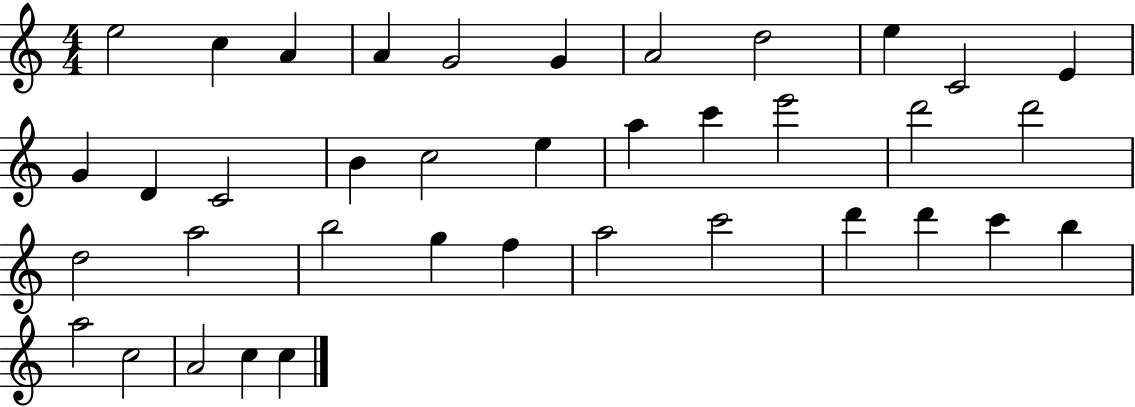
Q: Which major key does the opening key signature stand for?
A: C major